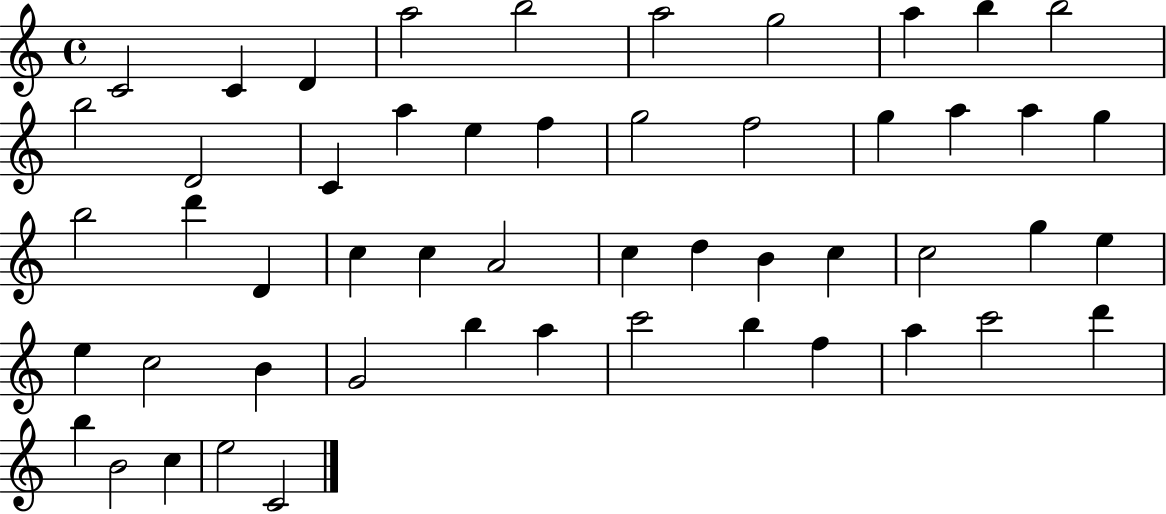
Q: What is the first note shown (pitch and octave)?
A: C4